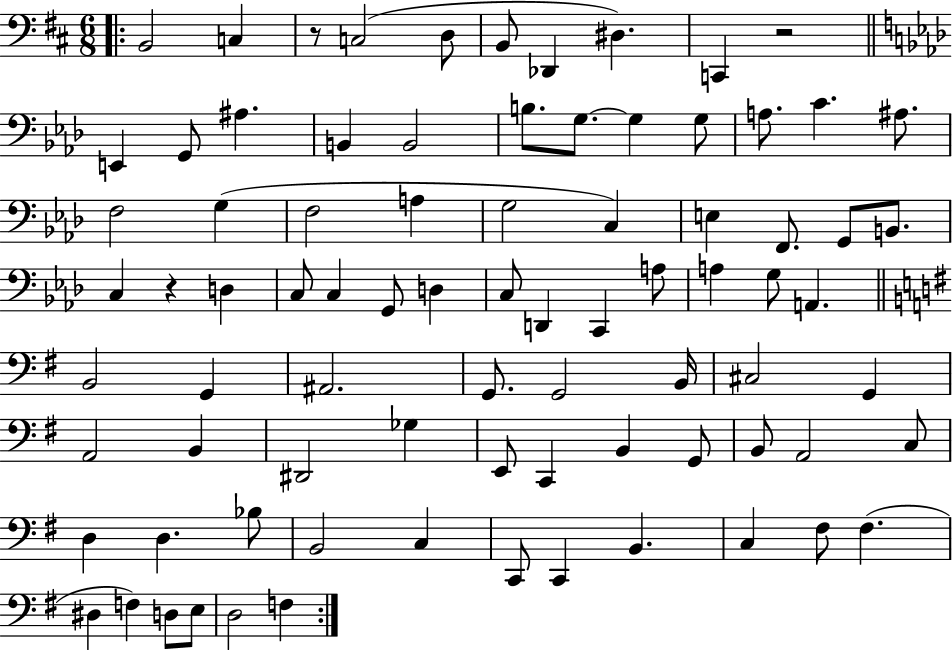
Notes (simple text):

B2/h C3/q R/e C3/h D3/e B2/e Db2/q D#3/q. C2/q R/h E2/q G2/e A#3/q. B2/q B2/h B3/e. G3/e. G3/q G3/e A3/e. C4/q. A#3/e. F3/h G3/q F3/h A3/q G3/h C3/q E3/q F2/e. G2/e B2/e. C3/q R/q D3/q C3/e C3/q G2/e D3/q C3/e D2/q C2/q A3/e A3/q G3/e A2/q. B2/h G2/q A#2/h. G2/e. G2/h B2/s C#3/h G2/q A2/h B2/q D#2/h Gb3/q E2/e C2/q B2/q G2/e B2/e A2/h C3/e D3/q D3/q. Bb3/e B2/h C3/q C2/e C2/q B2/q. C3/q F#3/e F#3/q. D#3/q F3/q D3/e E3/e D3/h F3/q